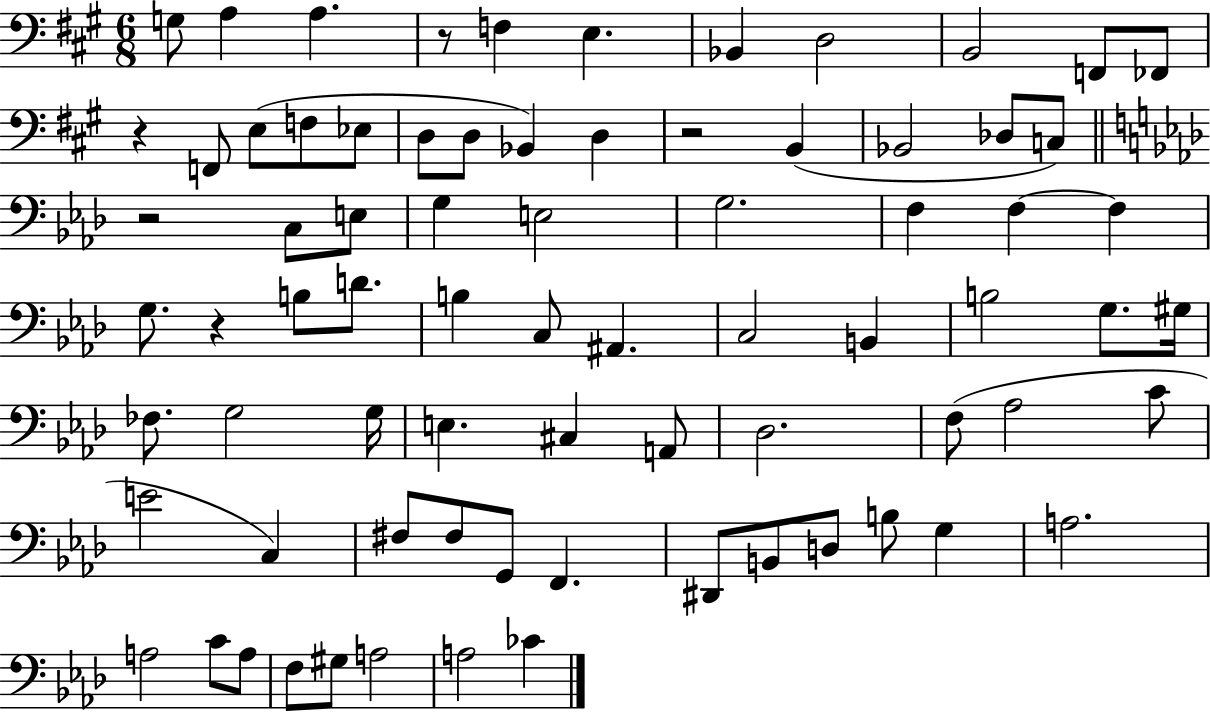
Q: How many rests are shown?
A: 5